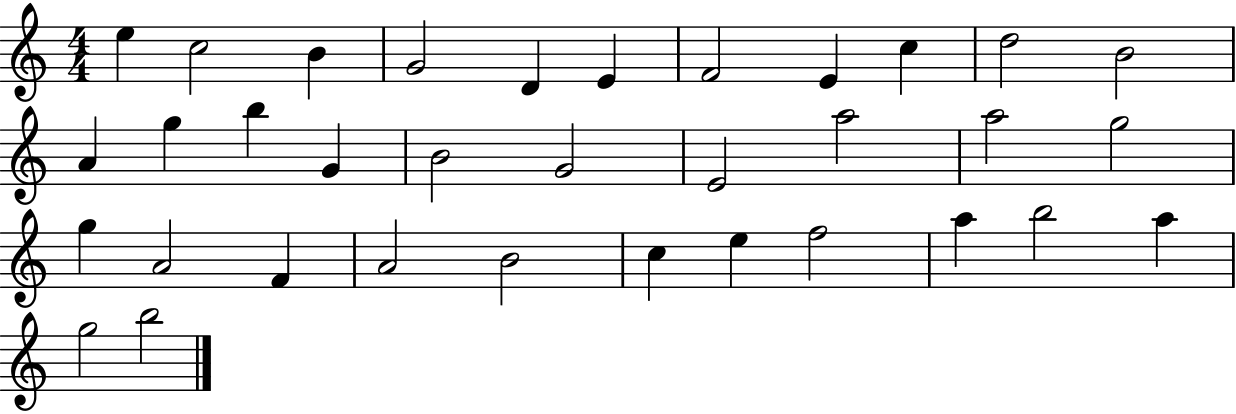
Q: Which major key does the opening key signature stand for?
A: C major